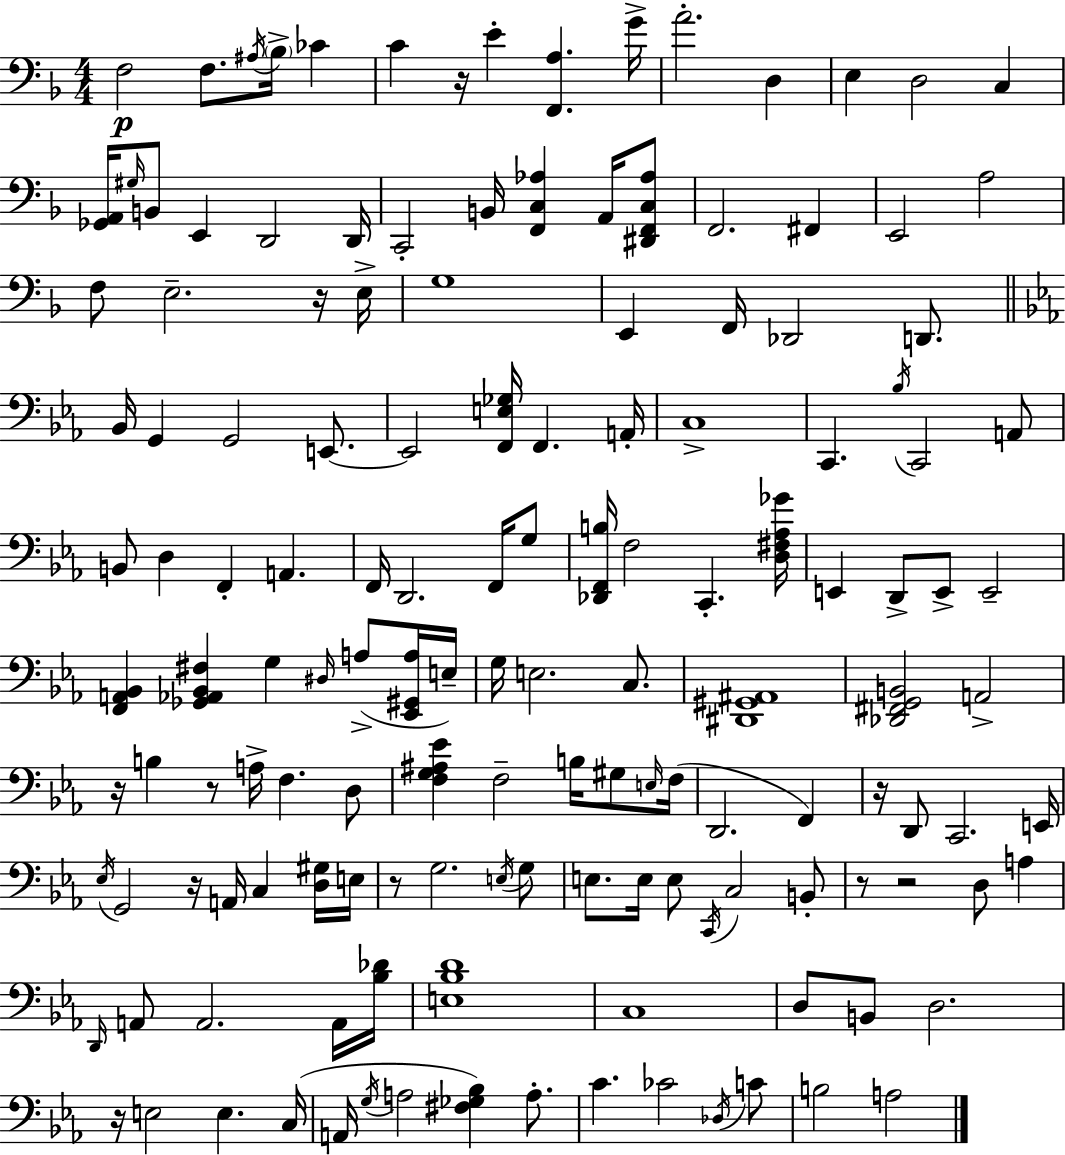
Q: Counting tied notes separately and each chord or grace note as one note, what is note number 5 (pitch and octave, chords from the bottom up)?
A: Cb4